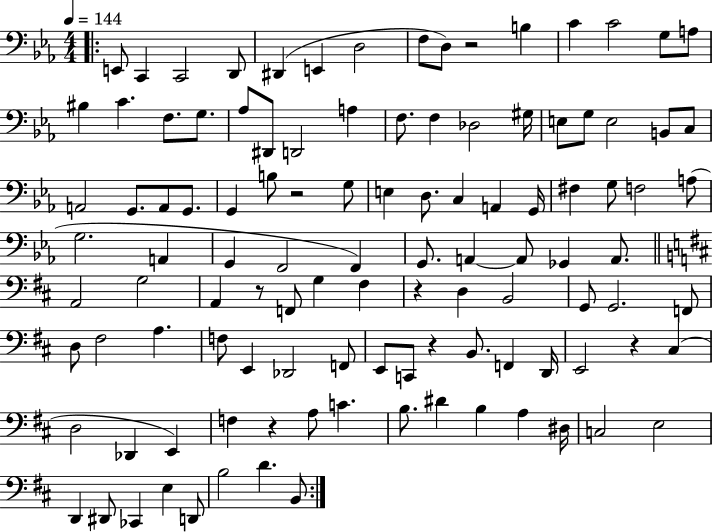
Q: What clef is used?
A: bass